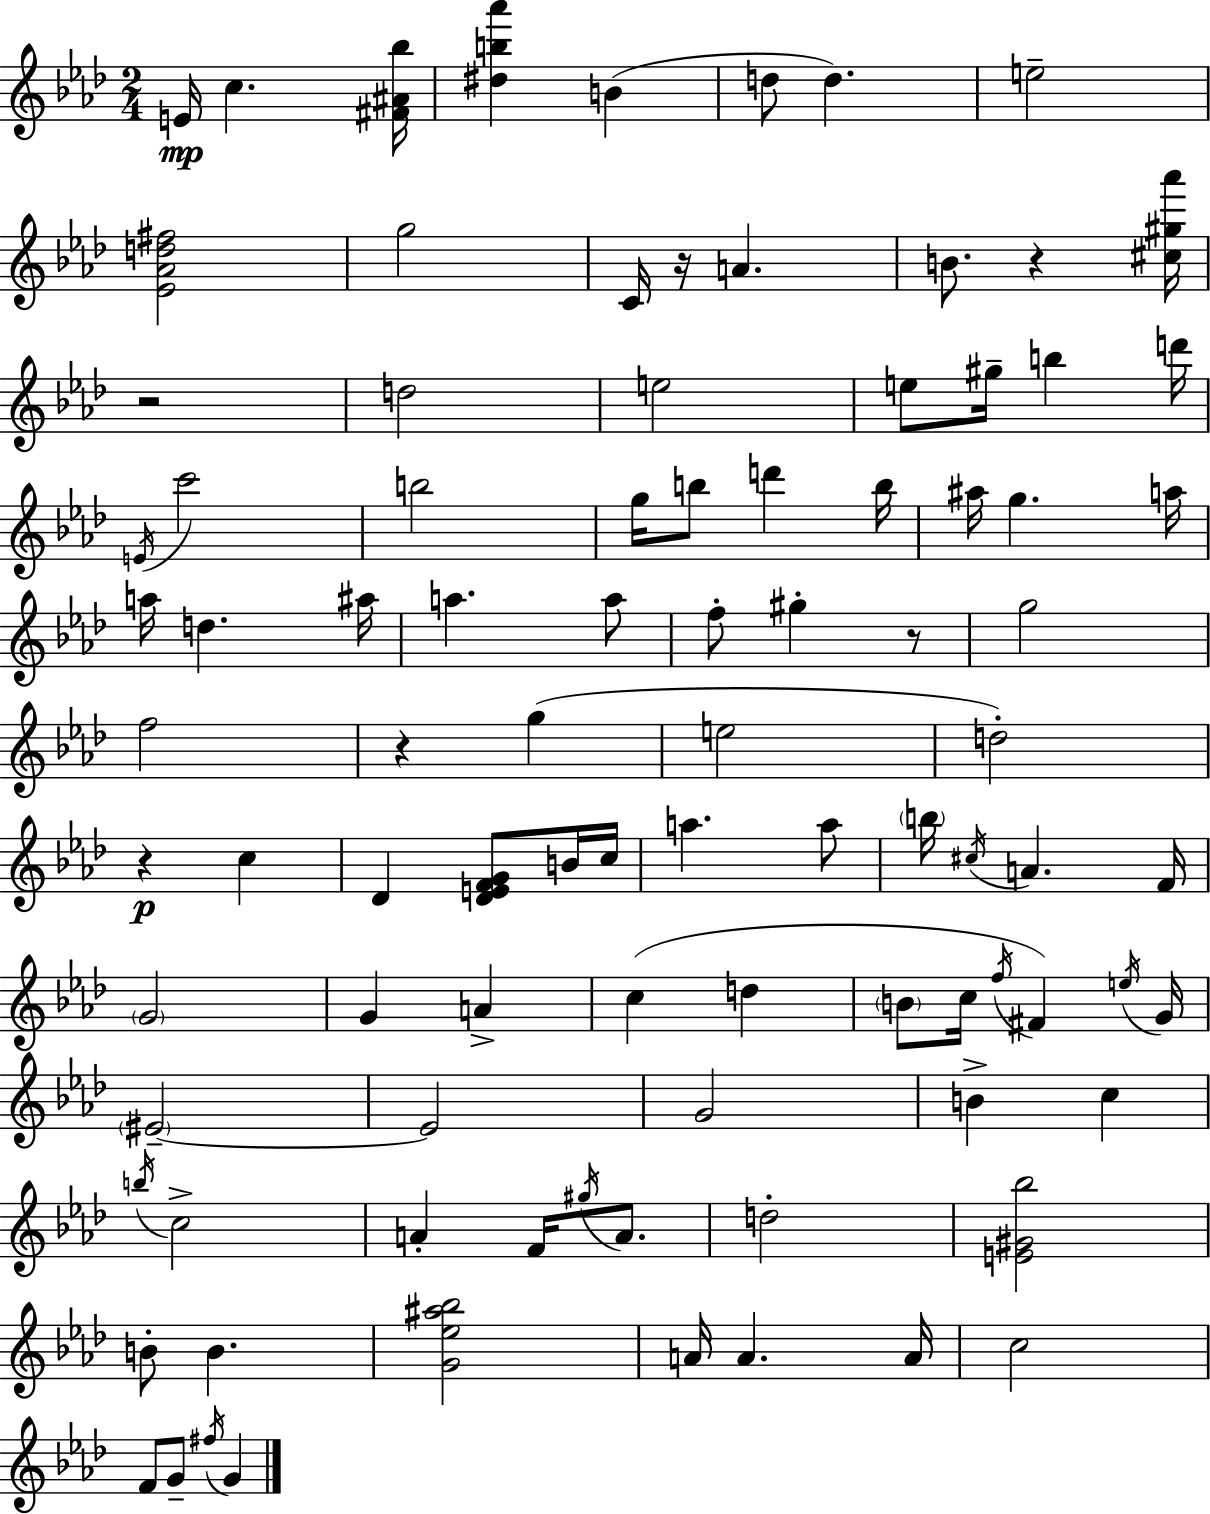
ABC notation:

X:1
T:
M:2/4
L:1/8
K:Fm
!mp!=E/2 c3 [^F^Ab]/2 | [^d=ba']2 (=B2 | =d =d3) | !tenuto!=e4 |
[EA=d^f]4 | g4 | C/2 z/2 =A3 | =B3/2 z2 [^c^ga']/2 |
z4 | =d4 | =e4 | =e !tenuto!^g/2 =b2 =d'/2 |
{/=E/2} c'4 | =b4 | g/2 =b =d'2 =b/2 | ^a/2 g3 =a/2 |
=a/2 =d3 ^a/2 | =a3 =a | .f .^g2 z | g4 |
f4 | z2 (g2 | =e4 | .=d4) |
!p!z2 c2 | D2 [D=EFG] =B/2 c/2 | =a3 =a | =b/2 {/^c/2} =A3 F/2 |
G4 | G2 !accent!=A2 | (c2 =d2 | =B c/2 {/f/2} ^F2) {/=e/2} G/2 |
!tenuto!^E4- | ^E4 | G4 | !accent!=B2 c2 |
{/=b/2} !accent!c4 | .=A2 F/2 {/^g/2} =A3/2 | .=d4 | [=E^Gb]4 |
.=B =B3 | [Ge^ab]4 | =A/2 =A3 =A/2 | c4 |
F !tenuto!G {/^f/2} G2 |]